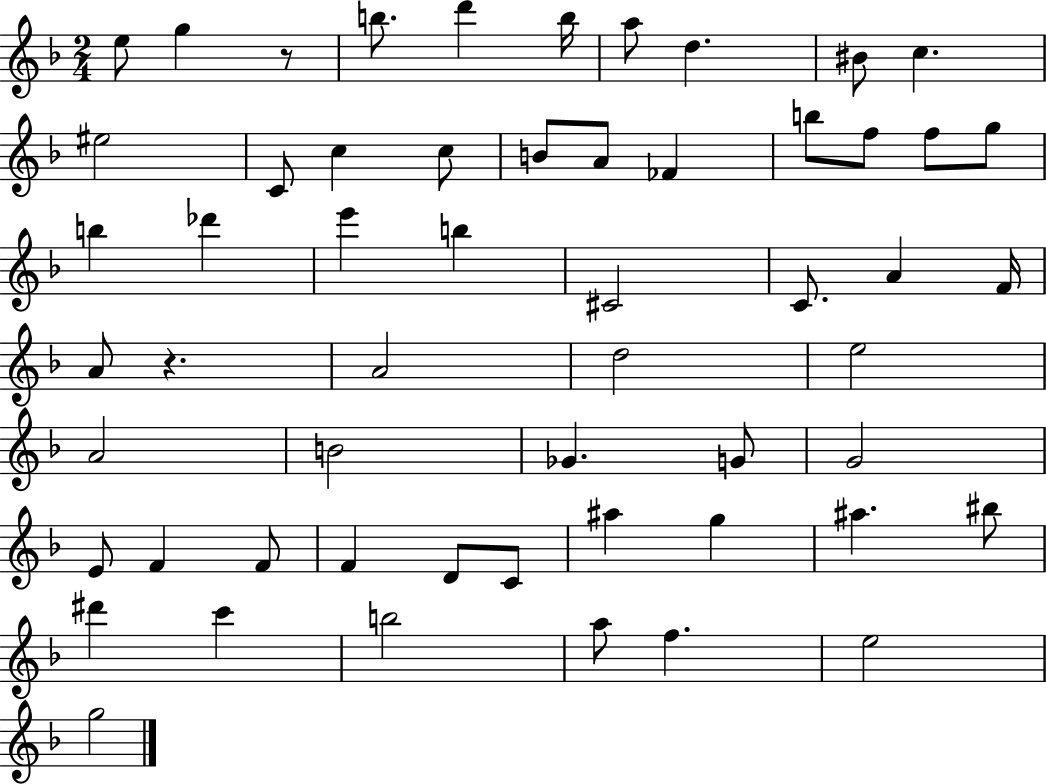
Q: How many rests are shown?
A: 2